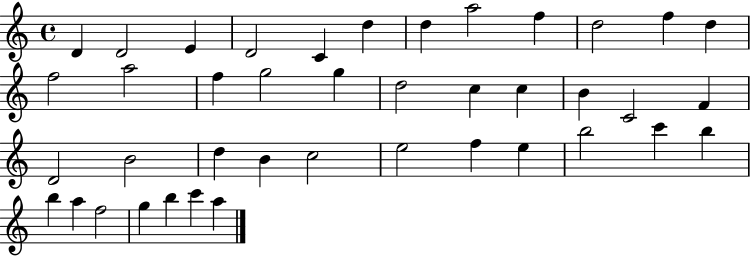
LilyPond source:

{
  \clef treble
  \time 4/4
  \defaultTimeSignature
  \key c \major
  d'4 d'2 e'4 | d'2 c'4 d''4 | d''4 a''2 f''4 | d''2 f''4 d''4 | \break f''2 a''2 | f''4 g''2 g''4 | d''2 c''4 c''4 | b'4 c'2 f'4 | \break d'2 b'2 | d''4 b'4 c''2 | e''2 f''4 e''4 | b''2 c'''4 b''4 | \break b''4 a''4 f''2 | g''4 b''4 c'''4 a''4 | \bar "|."
}